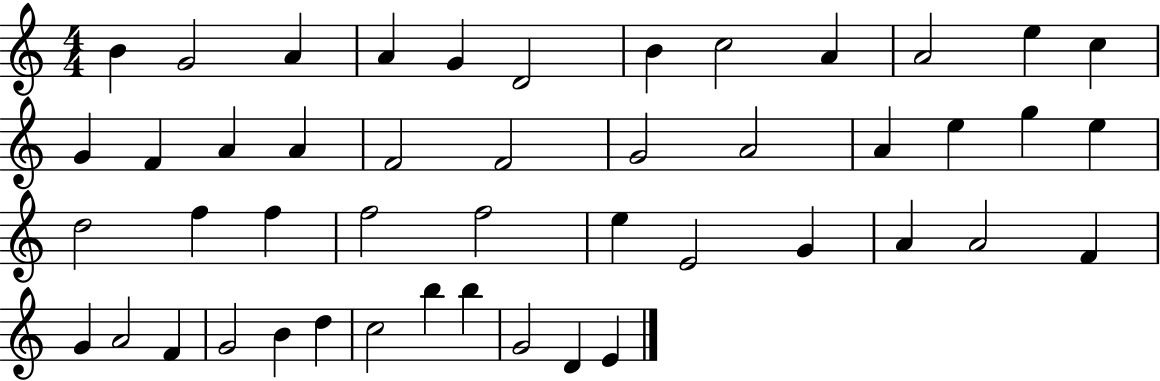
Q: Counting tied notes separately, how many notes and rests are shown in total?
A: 47